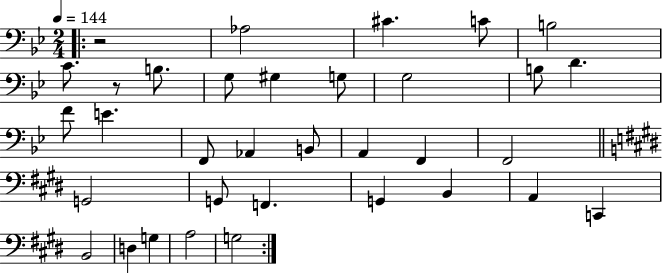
R/h Ab3/h C#4/q. C4/e B3/h C4/e. R/e B3/e. G3/e G#3/q G3/e G3/h B3/e D4/q. F4/e E4/q. F2/e Ab2/q B2/e A2/q F2/q F2/h G2/h G2/e F2/q. G2/q B2/q A2/q C2/q B2/h D3/q G3/q A3/h G3/h